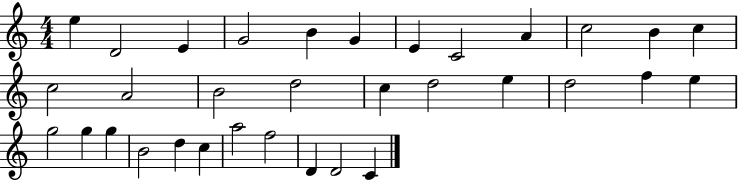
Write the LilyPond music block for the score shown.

{
  \clef treble
  \numericTimeSignature
  \time 4/4
  \key c \major
  e''4 d'2 e'4 | g'2 b'4 g'4 | e'4 c'2 a'4 | c''2 b'4 c''4 | \break c''2 a'2 | b'2 d''2 | c''4 d''2 e''4 | d''2 f''4 e''4 | \break g''2 g''4 g''4 | b'2 d''4 c''4 | a''2 f''2 | d'4 d'2 c'4 | \break \bar "|."
}